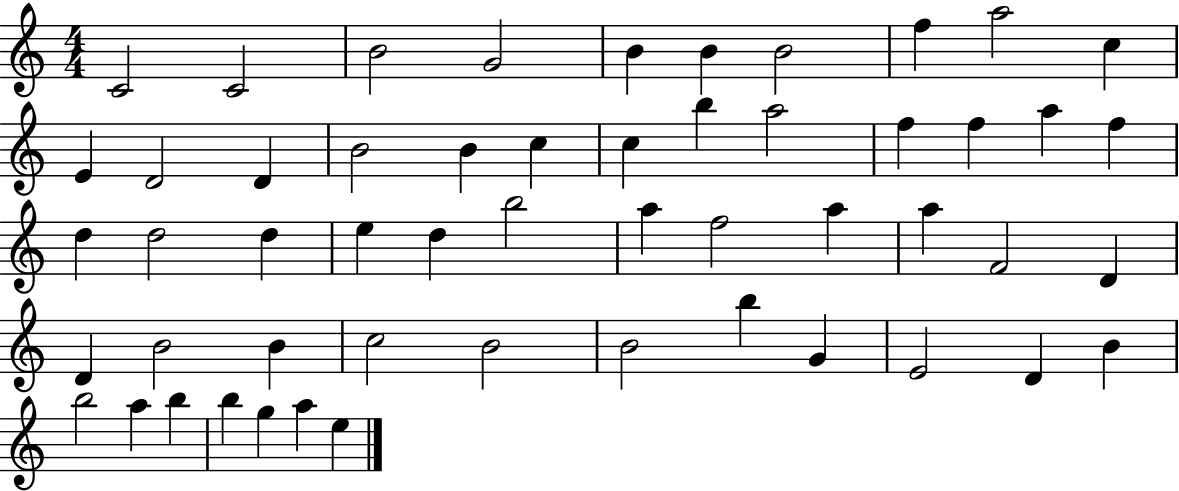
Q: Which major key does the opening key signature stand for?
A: C major